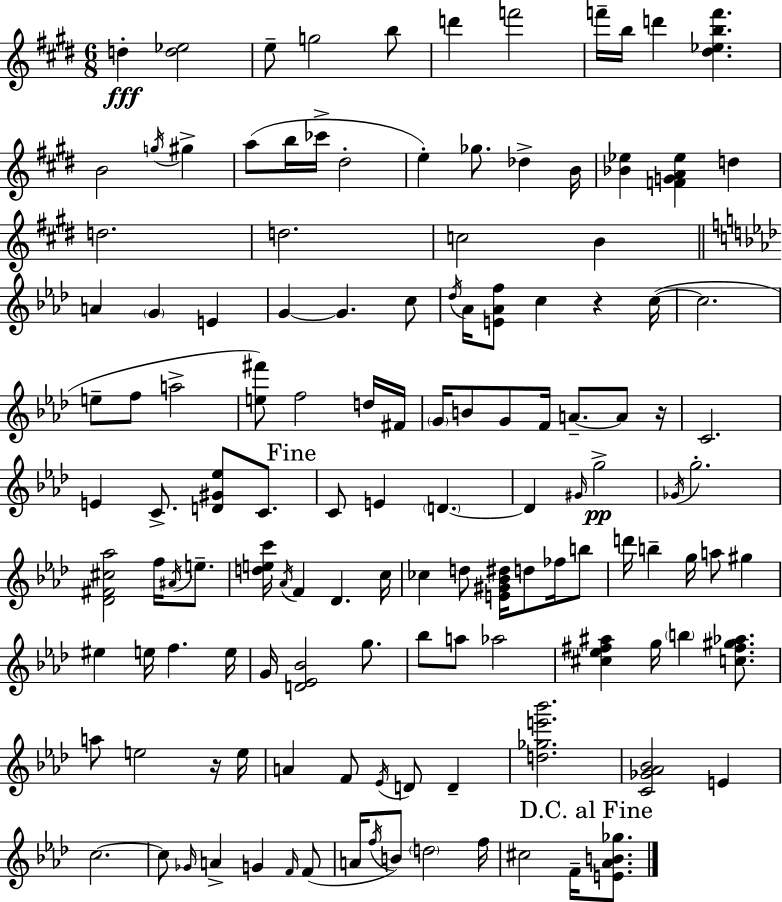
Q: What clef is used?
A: treble